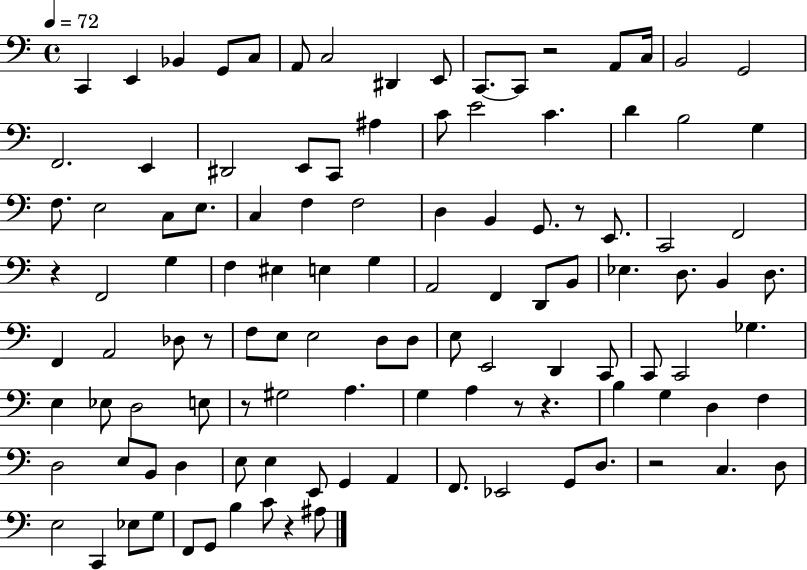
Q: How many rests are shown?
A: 9